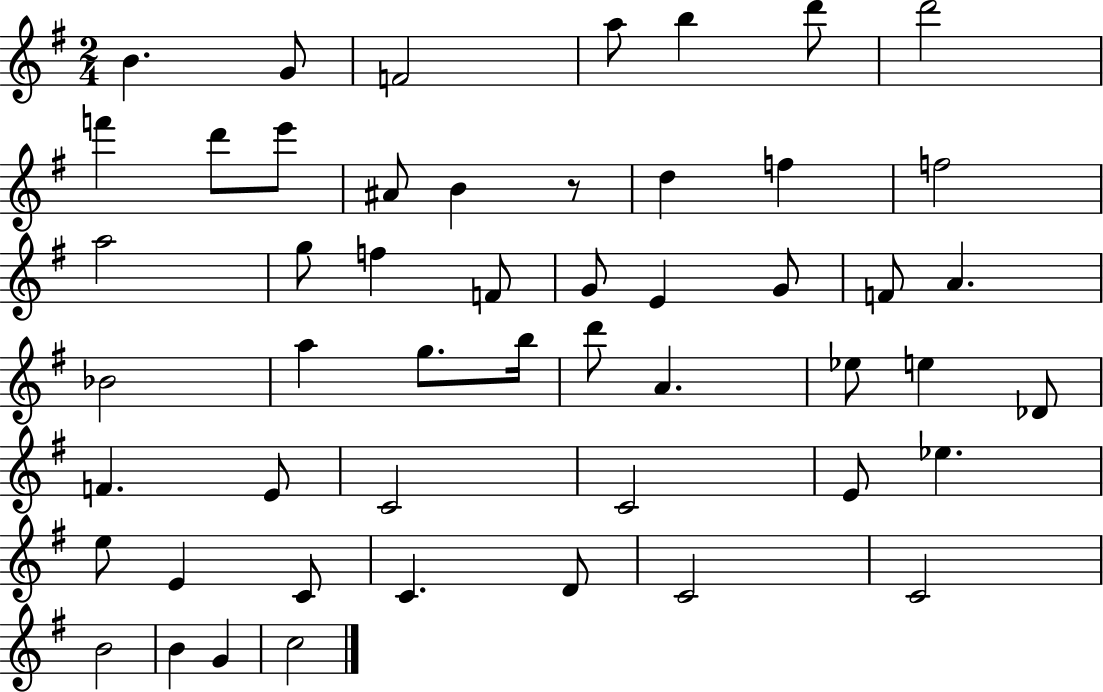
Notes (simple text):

B4/q. G4/e F4/h A5/e B5/q D6/e D6/h F6/q D6/e E6/e A#4/e B4/q R/e D5/q F5/q F5/h A5/h G5/e F5/q F4/e G4/e E4/q G4/e F4/e A4/q. Bb4/h A5/q G5/e. B5/s D6/e A4/q. Eb5/e E5/q Db4/e F4/q. E4/e C4/h C4/h E4/e Eb5/q. E5/e E4/q C4/e C4/q. D4/e C4/h C4/h B4/h B4/q G4/q C5/h